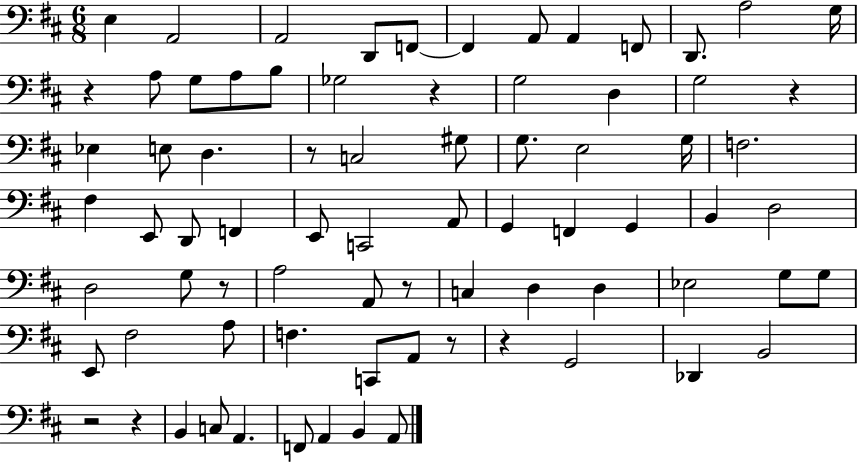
{
  \clef bass
  \numericTimeSignature
  \time 6/8
  \key d \major
  e4 a,2 | a,2 d,8 f,8~ | f,4 a,8 a,4 f,8 | d,8. a2 g16 | \break r4 a8 g8 a8 b8 | ges2 r4 | g2 d4 | g2 r4 | \break ees4 e8 d4. | r8 c2 gis8 | g8. e2 g16 | f2. | \break fis4 e,8 d,8 f,4 | e,8 c,2 a,8 | g,4 f,4 g,4 | b,4 d2 | \break d2 g8 r8 | a2 a,8 r8 | c4 d4 d4 | ees2 g8 g8 | \break e,8 fis2 a8 | f4. c,8 a,8 r8 | r4 g,2 | des,4 b,2 | \break r2 r4 | b,4 c8 a,4. | f,8 a,4 b,4 a,8 | \bar "|."
}